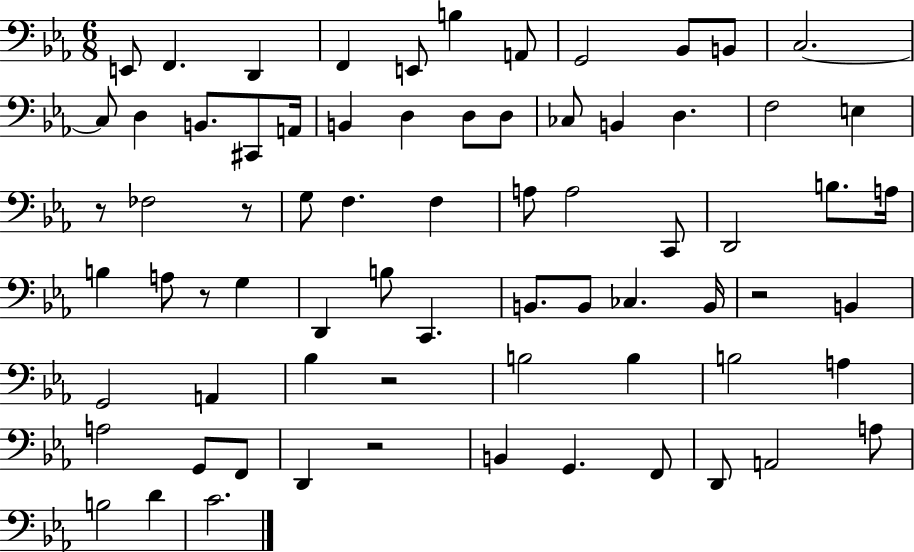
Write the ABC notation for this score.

X:1
T:
M:6/8
L:1/8
K:Eb clef=bass
=E,, F,,3 D,,2 | F,,2 =E,, =B,2 =A,, | G,,4 B,, =B,, | C,6- |
C, D,2 =B,,3/2 ^C,, =A,,/2 | =B,,2 D,2 D, D, | _C, =B,,2 D,3 | F,4 =E,2 |
z _F,4 z | G, F,3 F,2 | =A, =A,4 C,, | D,,4 =B,3/2 =A,/2 |
=B,2 =A, z G,2 | D,,2 =B, C,,3 | =B,,3/2 =B,, _C,3 =B,,/2 | z4 =B,,2 |
G,,4 =A,,2 | B,2 z4 | =B,4 =B,2 | =B,4 =A,2 |
=A,4 G,, F,, | D,,2 z4 | =B,,2 G,,3 F,, | D,, =A,,4 =A, |
=B,4 D2 | C6 |]